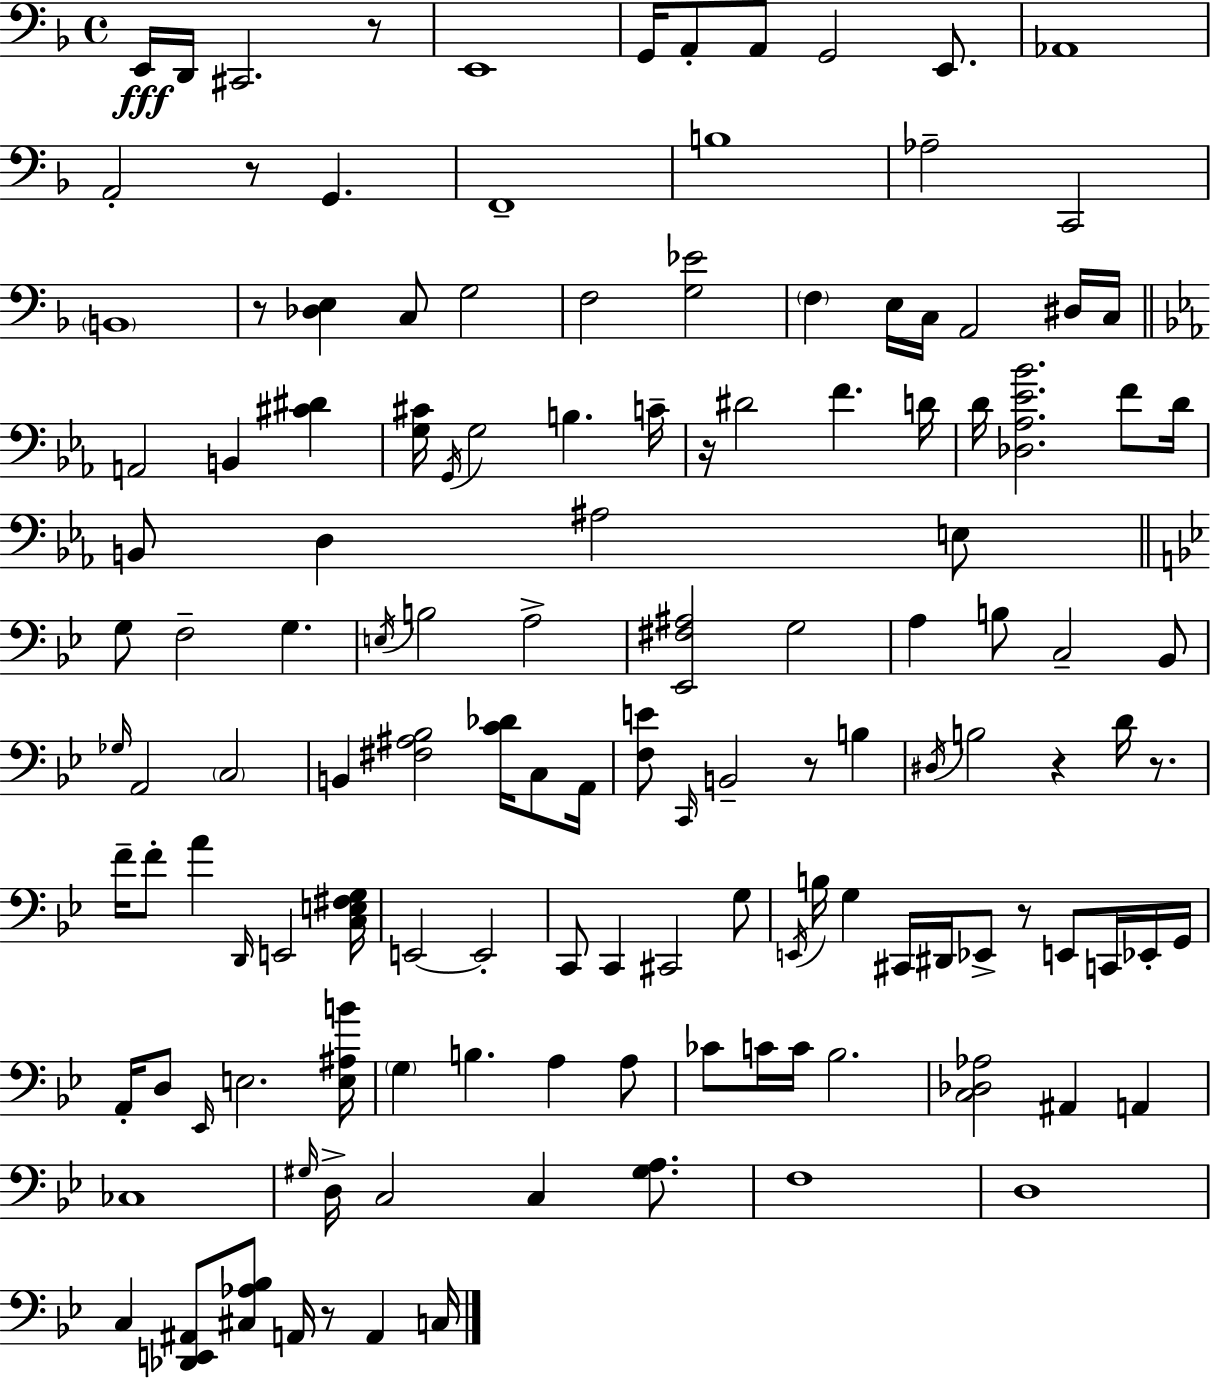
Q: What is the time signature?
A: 4/4